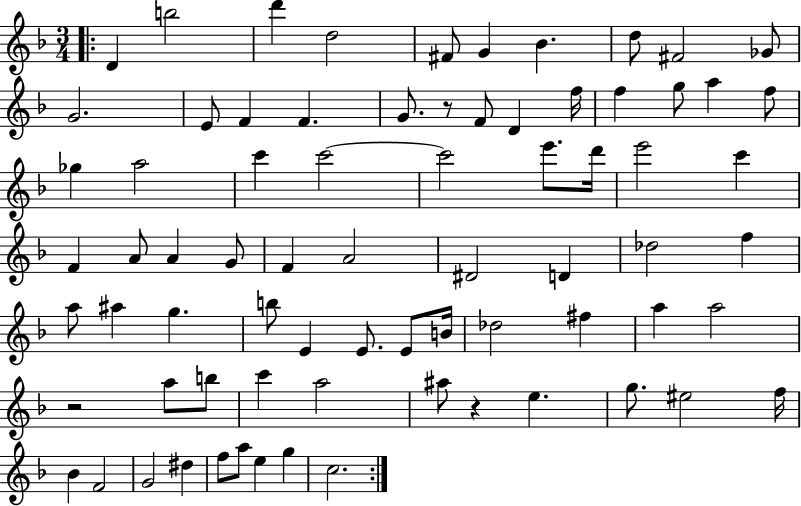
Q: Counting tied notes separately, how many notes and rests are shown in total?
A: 74